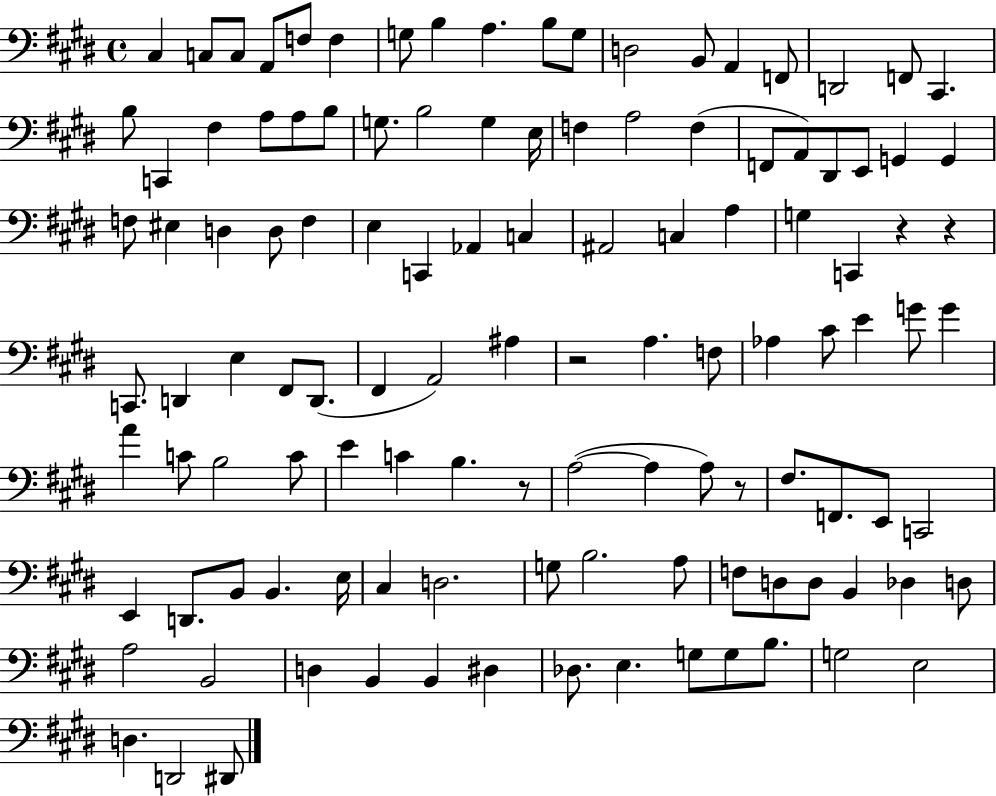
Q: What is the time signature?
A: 4/4